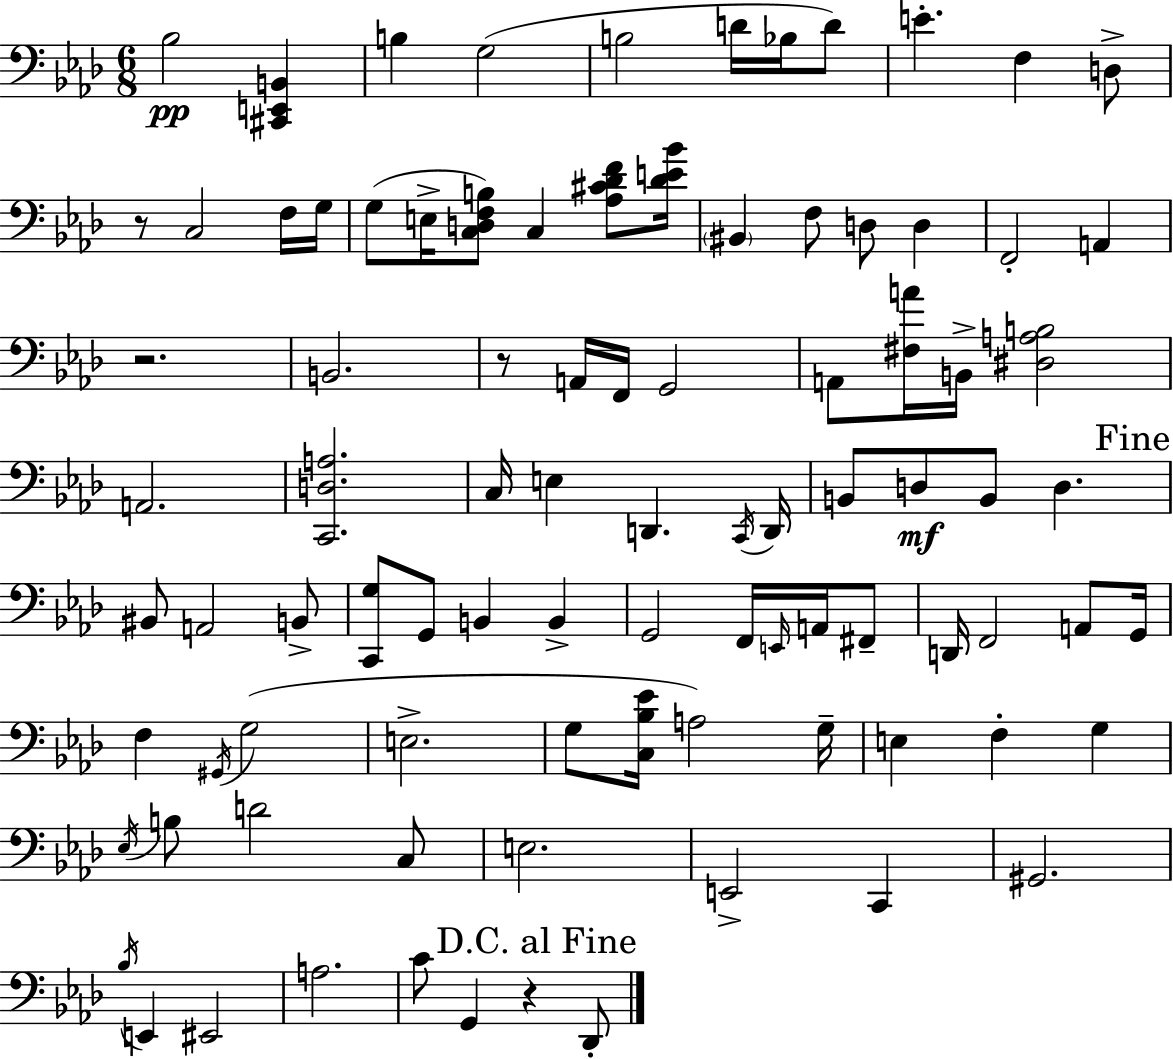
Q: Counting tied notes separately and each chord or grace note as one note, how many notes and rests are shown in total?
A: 91